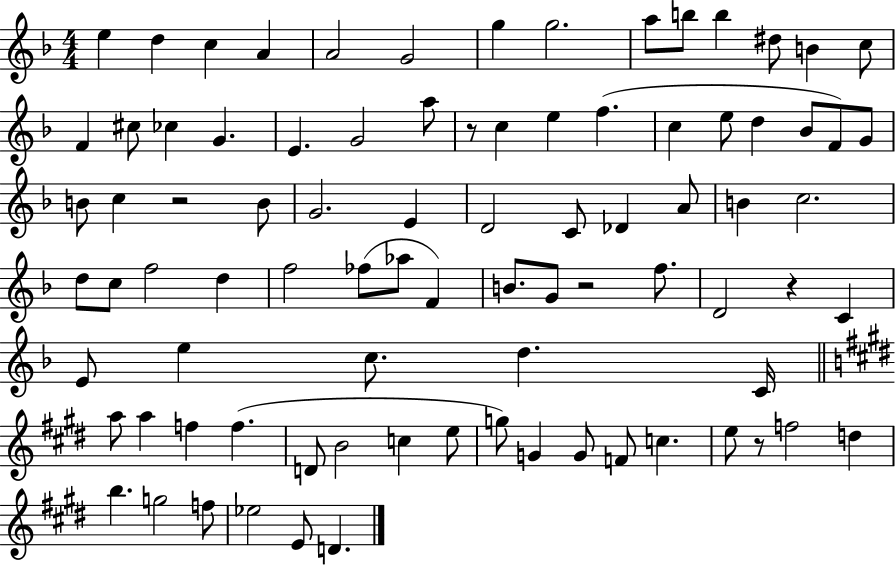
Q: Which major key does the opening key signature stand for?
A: F major